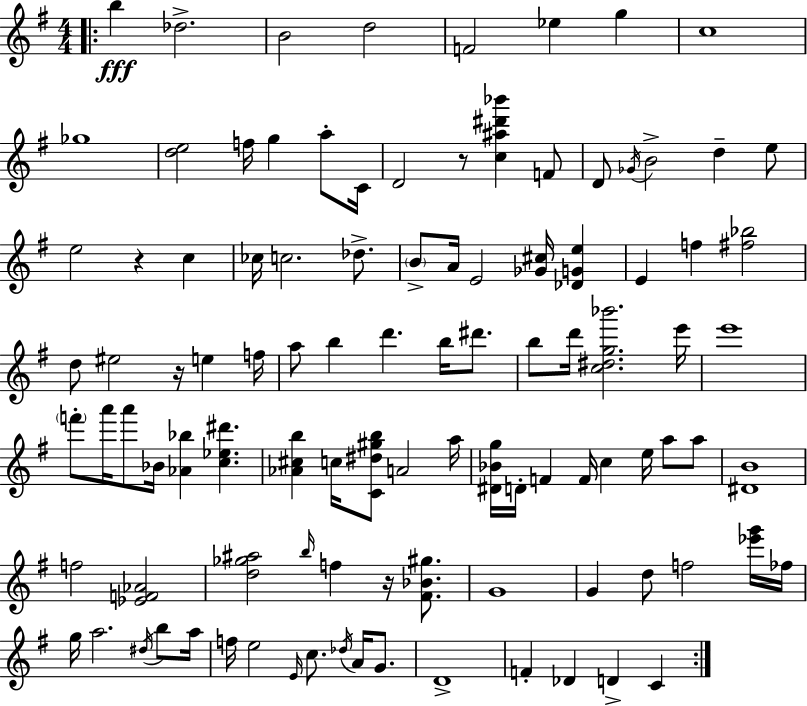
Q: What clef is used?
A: treble